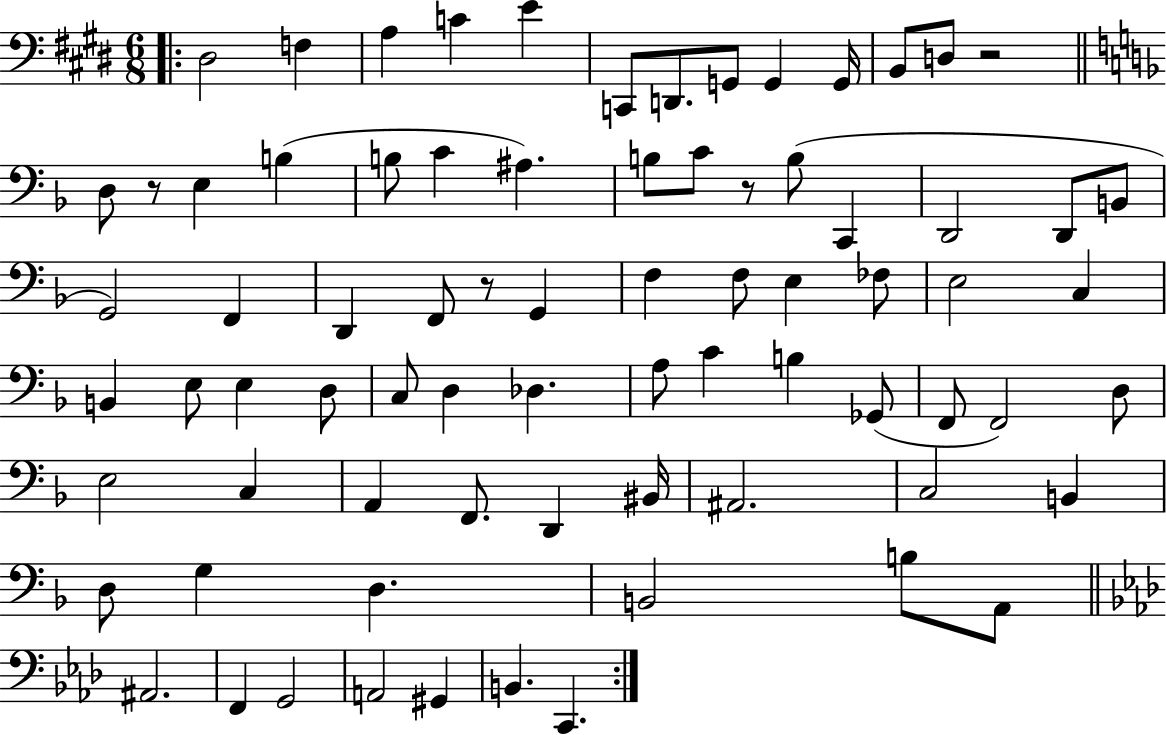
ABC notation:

X:1
T:
M:6/8
L:1/8
K:E clef=bass
|: D,4 =F,2 | A,2 =C2 E2 | =C,, =D,,3/2 =G,, =G,,2 =G,,/2 | B,, =D, z4 ||
K:Dm clef=bass
D, z E,2 (=B,2 | =B, C2 ^A,3) | =B, C z (=B, C,,2 | D,,4 D,, =B,, |
G,,4) F,,2 | D,,2 F,, z G,,2 | F,2 F, E,2 _F, | E,4 C,2 |
=B,,2 E, E,2 D, | C, D,2 _D,3 | A, C2 =B,2 (_G,, | F,, F,,4) D, |
E,4 C,2 | A,,2 F,,3/2 D,,2 ^B,,/2 | ^A,,6 | C,4 =B,,2 |
D, G,2 D,3 | =B,,4 =B, A,, ||
K:Ab clef=bass
^A,,6 | F,,2 G,,4 | =A,,4 ^G,,2 | =B,,3 C,,3 :|